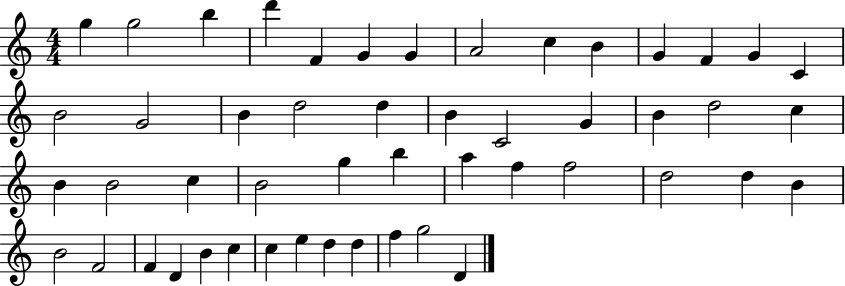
{
  \clef treble
  \numericTimeSignature
  \time 4/4
  \key c \major
  g''4 g''2 b''4 | d'''4 f'4 g'4 g'4 | a'2 c''4 b'4 | g'4 f'4 g'4 c'4 | \break b'2 g'2 | b'4 d''2 d''4 | b'4 c'2 g'4 | b'4 d''2 c''4 | \break b'4 b'2 c''4 | b'2 g''4 b''4 | a''4 f''4 f''2 | d''2 d''4 b'4 | \break b'2 f'2 | f'4 d'4 b'4 c''4 | c''4 e''4 d''4 d''4 | f''4 g''2 d'4 | \break \bar "|."
}